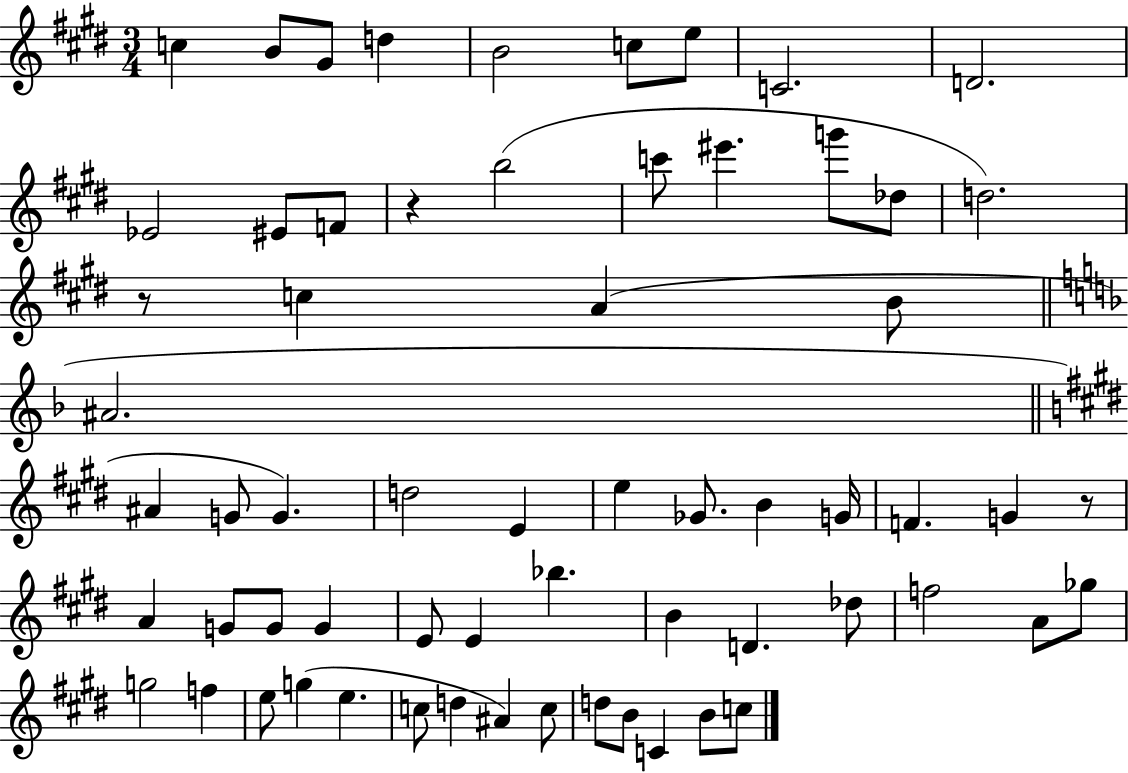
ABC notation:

X:1
T:
M:3/4
L:1/8
K:E
=c2 B G =d2 | B4 =c e | =C6 | =D6 |
_E4 ^E =F | z2 (b4 | =c' ^e'3 =g' _d | =d6) |
z =c2 (A2 B ||
K:F
^A6 ||
K:E
^A2 =G =G3) | =d4 E2 | e2 _G3/2 B2 =G/2 | =F3 =G2 z |
A2 =G =G =G2 | E E2 _b3 | B2 =D3 _d | =f4 A _g |
=g4 =f2 | e (=g2 e3 | =c =d2 ^A2) =c | =d B =C2 B =c |]